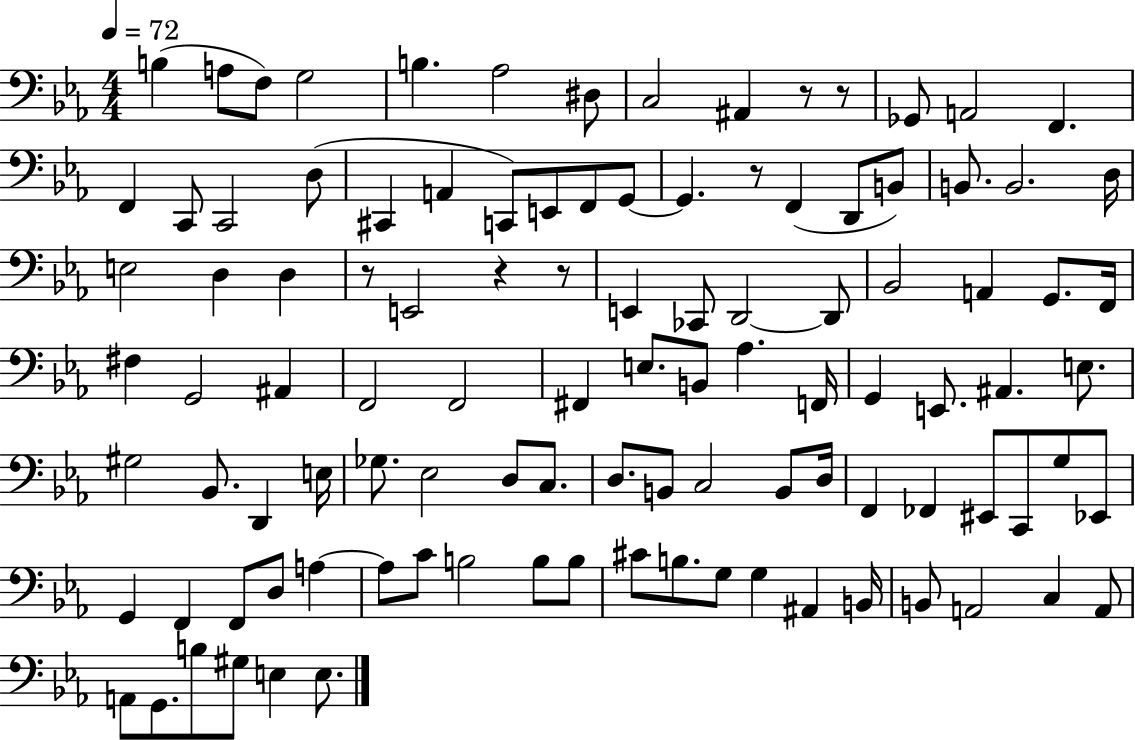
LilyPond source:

{
  \clef bass
  \numericTimeSignature
  \time 4/4
  \key ees \major
  \tempo 4 = 72
  b4( a8 f8) g2 | b4. aes2 dis8 | c2 ais,4 r8 r8 | ges,8 a,2 f,4. | \break f,4 c,8 c,2 d8( | cis,4 a,4 c,8) e,8 f,8 g,8~ | g,4. r8 f,4( d,8 b,8) | b,8. b,2. d16 | \break e2 d4 d4 | r8 e,2 r4 r8 | e,4 ces,8 d,2~ d,8 | bes,2 a,4 g,8. f,16 | \break fis4 g,2 ais,4 | f,2 f,2 | fis,4 e8. b,8 aes4. f,16 | g,4 e,8. ais,4. e8. | \break gis2 bes,8. d,4 e16 | ges8. ees2 d8 c8. | d8. b,8 c2 b,8 d16 | f,4 fes,4 eis,8 c,8 g8 ees,8 | \break g,4 f,4 f,8 d8 a4~ | a8 c'8 b2 b8 b8 | cis'8 b8. g8 g4 ais,4 b,16 | b,8 a,2 c4 a,8 | \break a,8 g,8. b8 gis8 e4 e8. | \bar "|."
}